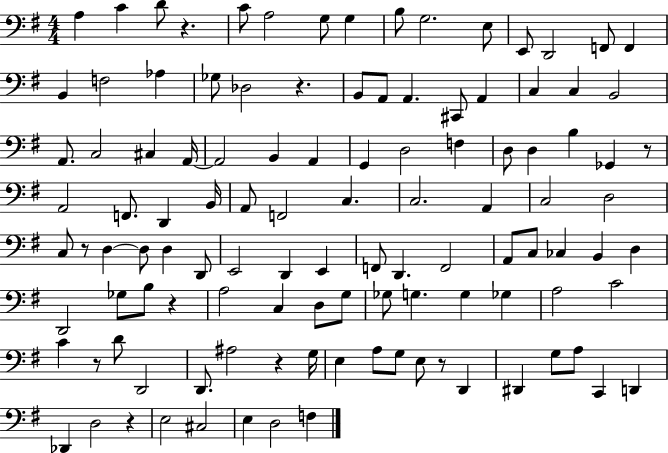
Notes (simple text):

A3/q C4/q D4/e R/q. C4/e A3/h G3/e G3/q B3/e G3/h. E3/e E2/e D2/h F2/e F2/q B2/q F3/h Ab3/q Gb3/e Db3/h R/q. B2/e A2/e A2/q. C#2/e A2/q C3/q C3/q B2/h A2/e. C3/h C#3/q A2/s A2/h B2/q A2/q G2/q D3/h F3/q D3/e D3/q B3/q Gb2/q R/e A2/h F2/e. D2/q B2/s A2/e F2/h C3/q. C3/h. A2/q C3/h D3/h C3/e R/e D3/q D3/e D3/q D2/e E2/h D2/q E2/q F2/e D2/q. F2/h A2/e C3/e Cb3/q B2/q D3/q D2/h Gb3/e B3/e R/q A3/h C3/q D3/e G3/e Gb3/e G3/q. G3/q Gb3/q A3/h C4/h C4/q R/e D4/e D2/h D2/e. A#3/h R/q G3/s E3/q A3/e G3/e E3/e R/e D2/q D#2/q G3/e A3/e C2/q D2/q Db2/q D3/h R/q E3/h C#3/h E3/q D3/h F3/q